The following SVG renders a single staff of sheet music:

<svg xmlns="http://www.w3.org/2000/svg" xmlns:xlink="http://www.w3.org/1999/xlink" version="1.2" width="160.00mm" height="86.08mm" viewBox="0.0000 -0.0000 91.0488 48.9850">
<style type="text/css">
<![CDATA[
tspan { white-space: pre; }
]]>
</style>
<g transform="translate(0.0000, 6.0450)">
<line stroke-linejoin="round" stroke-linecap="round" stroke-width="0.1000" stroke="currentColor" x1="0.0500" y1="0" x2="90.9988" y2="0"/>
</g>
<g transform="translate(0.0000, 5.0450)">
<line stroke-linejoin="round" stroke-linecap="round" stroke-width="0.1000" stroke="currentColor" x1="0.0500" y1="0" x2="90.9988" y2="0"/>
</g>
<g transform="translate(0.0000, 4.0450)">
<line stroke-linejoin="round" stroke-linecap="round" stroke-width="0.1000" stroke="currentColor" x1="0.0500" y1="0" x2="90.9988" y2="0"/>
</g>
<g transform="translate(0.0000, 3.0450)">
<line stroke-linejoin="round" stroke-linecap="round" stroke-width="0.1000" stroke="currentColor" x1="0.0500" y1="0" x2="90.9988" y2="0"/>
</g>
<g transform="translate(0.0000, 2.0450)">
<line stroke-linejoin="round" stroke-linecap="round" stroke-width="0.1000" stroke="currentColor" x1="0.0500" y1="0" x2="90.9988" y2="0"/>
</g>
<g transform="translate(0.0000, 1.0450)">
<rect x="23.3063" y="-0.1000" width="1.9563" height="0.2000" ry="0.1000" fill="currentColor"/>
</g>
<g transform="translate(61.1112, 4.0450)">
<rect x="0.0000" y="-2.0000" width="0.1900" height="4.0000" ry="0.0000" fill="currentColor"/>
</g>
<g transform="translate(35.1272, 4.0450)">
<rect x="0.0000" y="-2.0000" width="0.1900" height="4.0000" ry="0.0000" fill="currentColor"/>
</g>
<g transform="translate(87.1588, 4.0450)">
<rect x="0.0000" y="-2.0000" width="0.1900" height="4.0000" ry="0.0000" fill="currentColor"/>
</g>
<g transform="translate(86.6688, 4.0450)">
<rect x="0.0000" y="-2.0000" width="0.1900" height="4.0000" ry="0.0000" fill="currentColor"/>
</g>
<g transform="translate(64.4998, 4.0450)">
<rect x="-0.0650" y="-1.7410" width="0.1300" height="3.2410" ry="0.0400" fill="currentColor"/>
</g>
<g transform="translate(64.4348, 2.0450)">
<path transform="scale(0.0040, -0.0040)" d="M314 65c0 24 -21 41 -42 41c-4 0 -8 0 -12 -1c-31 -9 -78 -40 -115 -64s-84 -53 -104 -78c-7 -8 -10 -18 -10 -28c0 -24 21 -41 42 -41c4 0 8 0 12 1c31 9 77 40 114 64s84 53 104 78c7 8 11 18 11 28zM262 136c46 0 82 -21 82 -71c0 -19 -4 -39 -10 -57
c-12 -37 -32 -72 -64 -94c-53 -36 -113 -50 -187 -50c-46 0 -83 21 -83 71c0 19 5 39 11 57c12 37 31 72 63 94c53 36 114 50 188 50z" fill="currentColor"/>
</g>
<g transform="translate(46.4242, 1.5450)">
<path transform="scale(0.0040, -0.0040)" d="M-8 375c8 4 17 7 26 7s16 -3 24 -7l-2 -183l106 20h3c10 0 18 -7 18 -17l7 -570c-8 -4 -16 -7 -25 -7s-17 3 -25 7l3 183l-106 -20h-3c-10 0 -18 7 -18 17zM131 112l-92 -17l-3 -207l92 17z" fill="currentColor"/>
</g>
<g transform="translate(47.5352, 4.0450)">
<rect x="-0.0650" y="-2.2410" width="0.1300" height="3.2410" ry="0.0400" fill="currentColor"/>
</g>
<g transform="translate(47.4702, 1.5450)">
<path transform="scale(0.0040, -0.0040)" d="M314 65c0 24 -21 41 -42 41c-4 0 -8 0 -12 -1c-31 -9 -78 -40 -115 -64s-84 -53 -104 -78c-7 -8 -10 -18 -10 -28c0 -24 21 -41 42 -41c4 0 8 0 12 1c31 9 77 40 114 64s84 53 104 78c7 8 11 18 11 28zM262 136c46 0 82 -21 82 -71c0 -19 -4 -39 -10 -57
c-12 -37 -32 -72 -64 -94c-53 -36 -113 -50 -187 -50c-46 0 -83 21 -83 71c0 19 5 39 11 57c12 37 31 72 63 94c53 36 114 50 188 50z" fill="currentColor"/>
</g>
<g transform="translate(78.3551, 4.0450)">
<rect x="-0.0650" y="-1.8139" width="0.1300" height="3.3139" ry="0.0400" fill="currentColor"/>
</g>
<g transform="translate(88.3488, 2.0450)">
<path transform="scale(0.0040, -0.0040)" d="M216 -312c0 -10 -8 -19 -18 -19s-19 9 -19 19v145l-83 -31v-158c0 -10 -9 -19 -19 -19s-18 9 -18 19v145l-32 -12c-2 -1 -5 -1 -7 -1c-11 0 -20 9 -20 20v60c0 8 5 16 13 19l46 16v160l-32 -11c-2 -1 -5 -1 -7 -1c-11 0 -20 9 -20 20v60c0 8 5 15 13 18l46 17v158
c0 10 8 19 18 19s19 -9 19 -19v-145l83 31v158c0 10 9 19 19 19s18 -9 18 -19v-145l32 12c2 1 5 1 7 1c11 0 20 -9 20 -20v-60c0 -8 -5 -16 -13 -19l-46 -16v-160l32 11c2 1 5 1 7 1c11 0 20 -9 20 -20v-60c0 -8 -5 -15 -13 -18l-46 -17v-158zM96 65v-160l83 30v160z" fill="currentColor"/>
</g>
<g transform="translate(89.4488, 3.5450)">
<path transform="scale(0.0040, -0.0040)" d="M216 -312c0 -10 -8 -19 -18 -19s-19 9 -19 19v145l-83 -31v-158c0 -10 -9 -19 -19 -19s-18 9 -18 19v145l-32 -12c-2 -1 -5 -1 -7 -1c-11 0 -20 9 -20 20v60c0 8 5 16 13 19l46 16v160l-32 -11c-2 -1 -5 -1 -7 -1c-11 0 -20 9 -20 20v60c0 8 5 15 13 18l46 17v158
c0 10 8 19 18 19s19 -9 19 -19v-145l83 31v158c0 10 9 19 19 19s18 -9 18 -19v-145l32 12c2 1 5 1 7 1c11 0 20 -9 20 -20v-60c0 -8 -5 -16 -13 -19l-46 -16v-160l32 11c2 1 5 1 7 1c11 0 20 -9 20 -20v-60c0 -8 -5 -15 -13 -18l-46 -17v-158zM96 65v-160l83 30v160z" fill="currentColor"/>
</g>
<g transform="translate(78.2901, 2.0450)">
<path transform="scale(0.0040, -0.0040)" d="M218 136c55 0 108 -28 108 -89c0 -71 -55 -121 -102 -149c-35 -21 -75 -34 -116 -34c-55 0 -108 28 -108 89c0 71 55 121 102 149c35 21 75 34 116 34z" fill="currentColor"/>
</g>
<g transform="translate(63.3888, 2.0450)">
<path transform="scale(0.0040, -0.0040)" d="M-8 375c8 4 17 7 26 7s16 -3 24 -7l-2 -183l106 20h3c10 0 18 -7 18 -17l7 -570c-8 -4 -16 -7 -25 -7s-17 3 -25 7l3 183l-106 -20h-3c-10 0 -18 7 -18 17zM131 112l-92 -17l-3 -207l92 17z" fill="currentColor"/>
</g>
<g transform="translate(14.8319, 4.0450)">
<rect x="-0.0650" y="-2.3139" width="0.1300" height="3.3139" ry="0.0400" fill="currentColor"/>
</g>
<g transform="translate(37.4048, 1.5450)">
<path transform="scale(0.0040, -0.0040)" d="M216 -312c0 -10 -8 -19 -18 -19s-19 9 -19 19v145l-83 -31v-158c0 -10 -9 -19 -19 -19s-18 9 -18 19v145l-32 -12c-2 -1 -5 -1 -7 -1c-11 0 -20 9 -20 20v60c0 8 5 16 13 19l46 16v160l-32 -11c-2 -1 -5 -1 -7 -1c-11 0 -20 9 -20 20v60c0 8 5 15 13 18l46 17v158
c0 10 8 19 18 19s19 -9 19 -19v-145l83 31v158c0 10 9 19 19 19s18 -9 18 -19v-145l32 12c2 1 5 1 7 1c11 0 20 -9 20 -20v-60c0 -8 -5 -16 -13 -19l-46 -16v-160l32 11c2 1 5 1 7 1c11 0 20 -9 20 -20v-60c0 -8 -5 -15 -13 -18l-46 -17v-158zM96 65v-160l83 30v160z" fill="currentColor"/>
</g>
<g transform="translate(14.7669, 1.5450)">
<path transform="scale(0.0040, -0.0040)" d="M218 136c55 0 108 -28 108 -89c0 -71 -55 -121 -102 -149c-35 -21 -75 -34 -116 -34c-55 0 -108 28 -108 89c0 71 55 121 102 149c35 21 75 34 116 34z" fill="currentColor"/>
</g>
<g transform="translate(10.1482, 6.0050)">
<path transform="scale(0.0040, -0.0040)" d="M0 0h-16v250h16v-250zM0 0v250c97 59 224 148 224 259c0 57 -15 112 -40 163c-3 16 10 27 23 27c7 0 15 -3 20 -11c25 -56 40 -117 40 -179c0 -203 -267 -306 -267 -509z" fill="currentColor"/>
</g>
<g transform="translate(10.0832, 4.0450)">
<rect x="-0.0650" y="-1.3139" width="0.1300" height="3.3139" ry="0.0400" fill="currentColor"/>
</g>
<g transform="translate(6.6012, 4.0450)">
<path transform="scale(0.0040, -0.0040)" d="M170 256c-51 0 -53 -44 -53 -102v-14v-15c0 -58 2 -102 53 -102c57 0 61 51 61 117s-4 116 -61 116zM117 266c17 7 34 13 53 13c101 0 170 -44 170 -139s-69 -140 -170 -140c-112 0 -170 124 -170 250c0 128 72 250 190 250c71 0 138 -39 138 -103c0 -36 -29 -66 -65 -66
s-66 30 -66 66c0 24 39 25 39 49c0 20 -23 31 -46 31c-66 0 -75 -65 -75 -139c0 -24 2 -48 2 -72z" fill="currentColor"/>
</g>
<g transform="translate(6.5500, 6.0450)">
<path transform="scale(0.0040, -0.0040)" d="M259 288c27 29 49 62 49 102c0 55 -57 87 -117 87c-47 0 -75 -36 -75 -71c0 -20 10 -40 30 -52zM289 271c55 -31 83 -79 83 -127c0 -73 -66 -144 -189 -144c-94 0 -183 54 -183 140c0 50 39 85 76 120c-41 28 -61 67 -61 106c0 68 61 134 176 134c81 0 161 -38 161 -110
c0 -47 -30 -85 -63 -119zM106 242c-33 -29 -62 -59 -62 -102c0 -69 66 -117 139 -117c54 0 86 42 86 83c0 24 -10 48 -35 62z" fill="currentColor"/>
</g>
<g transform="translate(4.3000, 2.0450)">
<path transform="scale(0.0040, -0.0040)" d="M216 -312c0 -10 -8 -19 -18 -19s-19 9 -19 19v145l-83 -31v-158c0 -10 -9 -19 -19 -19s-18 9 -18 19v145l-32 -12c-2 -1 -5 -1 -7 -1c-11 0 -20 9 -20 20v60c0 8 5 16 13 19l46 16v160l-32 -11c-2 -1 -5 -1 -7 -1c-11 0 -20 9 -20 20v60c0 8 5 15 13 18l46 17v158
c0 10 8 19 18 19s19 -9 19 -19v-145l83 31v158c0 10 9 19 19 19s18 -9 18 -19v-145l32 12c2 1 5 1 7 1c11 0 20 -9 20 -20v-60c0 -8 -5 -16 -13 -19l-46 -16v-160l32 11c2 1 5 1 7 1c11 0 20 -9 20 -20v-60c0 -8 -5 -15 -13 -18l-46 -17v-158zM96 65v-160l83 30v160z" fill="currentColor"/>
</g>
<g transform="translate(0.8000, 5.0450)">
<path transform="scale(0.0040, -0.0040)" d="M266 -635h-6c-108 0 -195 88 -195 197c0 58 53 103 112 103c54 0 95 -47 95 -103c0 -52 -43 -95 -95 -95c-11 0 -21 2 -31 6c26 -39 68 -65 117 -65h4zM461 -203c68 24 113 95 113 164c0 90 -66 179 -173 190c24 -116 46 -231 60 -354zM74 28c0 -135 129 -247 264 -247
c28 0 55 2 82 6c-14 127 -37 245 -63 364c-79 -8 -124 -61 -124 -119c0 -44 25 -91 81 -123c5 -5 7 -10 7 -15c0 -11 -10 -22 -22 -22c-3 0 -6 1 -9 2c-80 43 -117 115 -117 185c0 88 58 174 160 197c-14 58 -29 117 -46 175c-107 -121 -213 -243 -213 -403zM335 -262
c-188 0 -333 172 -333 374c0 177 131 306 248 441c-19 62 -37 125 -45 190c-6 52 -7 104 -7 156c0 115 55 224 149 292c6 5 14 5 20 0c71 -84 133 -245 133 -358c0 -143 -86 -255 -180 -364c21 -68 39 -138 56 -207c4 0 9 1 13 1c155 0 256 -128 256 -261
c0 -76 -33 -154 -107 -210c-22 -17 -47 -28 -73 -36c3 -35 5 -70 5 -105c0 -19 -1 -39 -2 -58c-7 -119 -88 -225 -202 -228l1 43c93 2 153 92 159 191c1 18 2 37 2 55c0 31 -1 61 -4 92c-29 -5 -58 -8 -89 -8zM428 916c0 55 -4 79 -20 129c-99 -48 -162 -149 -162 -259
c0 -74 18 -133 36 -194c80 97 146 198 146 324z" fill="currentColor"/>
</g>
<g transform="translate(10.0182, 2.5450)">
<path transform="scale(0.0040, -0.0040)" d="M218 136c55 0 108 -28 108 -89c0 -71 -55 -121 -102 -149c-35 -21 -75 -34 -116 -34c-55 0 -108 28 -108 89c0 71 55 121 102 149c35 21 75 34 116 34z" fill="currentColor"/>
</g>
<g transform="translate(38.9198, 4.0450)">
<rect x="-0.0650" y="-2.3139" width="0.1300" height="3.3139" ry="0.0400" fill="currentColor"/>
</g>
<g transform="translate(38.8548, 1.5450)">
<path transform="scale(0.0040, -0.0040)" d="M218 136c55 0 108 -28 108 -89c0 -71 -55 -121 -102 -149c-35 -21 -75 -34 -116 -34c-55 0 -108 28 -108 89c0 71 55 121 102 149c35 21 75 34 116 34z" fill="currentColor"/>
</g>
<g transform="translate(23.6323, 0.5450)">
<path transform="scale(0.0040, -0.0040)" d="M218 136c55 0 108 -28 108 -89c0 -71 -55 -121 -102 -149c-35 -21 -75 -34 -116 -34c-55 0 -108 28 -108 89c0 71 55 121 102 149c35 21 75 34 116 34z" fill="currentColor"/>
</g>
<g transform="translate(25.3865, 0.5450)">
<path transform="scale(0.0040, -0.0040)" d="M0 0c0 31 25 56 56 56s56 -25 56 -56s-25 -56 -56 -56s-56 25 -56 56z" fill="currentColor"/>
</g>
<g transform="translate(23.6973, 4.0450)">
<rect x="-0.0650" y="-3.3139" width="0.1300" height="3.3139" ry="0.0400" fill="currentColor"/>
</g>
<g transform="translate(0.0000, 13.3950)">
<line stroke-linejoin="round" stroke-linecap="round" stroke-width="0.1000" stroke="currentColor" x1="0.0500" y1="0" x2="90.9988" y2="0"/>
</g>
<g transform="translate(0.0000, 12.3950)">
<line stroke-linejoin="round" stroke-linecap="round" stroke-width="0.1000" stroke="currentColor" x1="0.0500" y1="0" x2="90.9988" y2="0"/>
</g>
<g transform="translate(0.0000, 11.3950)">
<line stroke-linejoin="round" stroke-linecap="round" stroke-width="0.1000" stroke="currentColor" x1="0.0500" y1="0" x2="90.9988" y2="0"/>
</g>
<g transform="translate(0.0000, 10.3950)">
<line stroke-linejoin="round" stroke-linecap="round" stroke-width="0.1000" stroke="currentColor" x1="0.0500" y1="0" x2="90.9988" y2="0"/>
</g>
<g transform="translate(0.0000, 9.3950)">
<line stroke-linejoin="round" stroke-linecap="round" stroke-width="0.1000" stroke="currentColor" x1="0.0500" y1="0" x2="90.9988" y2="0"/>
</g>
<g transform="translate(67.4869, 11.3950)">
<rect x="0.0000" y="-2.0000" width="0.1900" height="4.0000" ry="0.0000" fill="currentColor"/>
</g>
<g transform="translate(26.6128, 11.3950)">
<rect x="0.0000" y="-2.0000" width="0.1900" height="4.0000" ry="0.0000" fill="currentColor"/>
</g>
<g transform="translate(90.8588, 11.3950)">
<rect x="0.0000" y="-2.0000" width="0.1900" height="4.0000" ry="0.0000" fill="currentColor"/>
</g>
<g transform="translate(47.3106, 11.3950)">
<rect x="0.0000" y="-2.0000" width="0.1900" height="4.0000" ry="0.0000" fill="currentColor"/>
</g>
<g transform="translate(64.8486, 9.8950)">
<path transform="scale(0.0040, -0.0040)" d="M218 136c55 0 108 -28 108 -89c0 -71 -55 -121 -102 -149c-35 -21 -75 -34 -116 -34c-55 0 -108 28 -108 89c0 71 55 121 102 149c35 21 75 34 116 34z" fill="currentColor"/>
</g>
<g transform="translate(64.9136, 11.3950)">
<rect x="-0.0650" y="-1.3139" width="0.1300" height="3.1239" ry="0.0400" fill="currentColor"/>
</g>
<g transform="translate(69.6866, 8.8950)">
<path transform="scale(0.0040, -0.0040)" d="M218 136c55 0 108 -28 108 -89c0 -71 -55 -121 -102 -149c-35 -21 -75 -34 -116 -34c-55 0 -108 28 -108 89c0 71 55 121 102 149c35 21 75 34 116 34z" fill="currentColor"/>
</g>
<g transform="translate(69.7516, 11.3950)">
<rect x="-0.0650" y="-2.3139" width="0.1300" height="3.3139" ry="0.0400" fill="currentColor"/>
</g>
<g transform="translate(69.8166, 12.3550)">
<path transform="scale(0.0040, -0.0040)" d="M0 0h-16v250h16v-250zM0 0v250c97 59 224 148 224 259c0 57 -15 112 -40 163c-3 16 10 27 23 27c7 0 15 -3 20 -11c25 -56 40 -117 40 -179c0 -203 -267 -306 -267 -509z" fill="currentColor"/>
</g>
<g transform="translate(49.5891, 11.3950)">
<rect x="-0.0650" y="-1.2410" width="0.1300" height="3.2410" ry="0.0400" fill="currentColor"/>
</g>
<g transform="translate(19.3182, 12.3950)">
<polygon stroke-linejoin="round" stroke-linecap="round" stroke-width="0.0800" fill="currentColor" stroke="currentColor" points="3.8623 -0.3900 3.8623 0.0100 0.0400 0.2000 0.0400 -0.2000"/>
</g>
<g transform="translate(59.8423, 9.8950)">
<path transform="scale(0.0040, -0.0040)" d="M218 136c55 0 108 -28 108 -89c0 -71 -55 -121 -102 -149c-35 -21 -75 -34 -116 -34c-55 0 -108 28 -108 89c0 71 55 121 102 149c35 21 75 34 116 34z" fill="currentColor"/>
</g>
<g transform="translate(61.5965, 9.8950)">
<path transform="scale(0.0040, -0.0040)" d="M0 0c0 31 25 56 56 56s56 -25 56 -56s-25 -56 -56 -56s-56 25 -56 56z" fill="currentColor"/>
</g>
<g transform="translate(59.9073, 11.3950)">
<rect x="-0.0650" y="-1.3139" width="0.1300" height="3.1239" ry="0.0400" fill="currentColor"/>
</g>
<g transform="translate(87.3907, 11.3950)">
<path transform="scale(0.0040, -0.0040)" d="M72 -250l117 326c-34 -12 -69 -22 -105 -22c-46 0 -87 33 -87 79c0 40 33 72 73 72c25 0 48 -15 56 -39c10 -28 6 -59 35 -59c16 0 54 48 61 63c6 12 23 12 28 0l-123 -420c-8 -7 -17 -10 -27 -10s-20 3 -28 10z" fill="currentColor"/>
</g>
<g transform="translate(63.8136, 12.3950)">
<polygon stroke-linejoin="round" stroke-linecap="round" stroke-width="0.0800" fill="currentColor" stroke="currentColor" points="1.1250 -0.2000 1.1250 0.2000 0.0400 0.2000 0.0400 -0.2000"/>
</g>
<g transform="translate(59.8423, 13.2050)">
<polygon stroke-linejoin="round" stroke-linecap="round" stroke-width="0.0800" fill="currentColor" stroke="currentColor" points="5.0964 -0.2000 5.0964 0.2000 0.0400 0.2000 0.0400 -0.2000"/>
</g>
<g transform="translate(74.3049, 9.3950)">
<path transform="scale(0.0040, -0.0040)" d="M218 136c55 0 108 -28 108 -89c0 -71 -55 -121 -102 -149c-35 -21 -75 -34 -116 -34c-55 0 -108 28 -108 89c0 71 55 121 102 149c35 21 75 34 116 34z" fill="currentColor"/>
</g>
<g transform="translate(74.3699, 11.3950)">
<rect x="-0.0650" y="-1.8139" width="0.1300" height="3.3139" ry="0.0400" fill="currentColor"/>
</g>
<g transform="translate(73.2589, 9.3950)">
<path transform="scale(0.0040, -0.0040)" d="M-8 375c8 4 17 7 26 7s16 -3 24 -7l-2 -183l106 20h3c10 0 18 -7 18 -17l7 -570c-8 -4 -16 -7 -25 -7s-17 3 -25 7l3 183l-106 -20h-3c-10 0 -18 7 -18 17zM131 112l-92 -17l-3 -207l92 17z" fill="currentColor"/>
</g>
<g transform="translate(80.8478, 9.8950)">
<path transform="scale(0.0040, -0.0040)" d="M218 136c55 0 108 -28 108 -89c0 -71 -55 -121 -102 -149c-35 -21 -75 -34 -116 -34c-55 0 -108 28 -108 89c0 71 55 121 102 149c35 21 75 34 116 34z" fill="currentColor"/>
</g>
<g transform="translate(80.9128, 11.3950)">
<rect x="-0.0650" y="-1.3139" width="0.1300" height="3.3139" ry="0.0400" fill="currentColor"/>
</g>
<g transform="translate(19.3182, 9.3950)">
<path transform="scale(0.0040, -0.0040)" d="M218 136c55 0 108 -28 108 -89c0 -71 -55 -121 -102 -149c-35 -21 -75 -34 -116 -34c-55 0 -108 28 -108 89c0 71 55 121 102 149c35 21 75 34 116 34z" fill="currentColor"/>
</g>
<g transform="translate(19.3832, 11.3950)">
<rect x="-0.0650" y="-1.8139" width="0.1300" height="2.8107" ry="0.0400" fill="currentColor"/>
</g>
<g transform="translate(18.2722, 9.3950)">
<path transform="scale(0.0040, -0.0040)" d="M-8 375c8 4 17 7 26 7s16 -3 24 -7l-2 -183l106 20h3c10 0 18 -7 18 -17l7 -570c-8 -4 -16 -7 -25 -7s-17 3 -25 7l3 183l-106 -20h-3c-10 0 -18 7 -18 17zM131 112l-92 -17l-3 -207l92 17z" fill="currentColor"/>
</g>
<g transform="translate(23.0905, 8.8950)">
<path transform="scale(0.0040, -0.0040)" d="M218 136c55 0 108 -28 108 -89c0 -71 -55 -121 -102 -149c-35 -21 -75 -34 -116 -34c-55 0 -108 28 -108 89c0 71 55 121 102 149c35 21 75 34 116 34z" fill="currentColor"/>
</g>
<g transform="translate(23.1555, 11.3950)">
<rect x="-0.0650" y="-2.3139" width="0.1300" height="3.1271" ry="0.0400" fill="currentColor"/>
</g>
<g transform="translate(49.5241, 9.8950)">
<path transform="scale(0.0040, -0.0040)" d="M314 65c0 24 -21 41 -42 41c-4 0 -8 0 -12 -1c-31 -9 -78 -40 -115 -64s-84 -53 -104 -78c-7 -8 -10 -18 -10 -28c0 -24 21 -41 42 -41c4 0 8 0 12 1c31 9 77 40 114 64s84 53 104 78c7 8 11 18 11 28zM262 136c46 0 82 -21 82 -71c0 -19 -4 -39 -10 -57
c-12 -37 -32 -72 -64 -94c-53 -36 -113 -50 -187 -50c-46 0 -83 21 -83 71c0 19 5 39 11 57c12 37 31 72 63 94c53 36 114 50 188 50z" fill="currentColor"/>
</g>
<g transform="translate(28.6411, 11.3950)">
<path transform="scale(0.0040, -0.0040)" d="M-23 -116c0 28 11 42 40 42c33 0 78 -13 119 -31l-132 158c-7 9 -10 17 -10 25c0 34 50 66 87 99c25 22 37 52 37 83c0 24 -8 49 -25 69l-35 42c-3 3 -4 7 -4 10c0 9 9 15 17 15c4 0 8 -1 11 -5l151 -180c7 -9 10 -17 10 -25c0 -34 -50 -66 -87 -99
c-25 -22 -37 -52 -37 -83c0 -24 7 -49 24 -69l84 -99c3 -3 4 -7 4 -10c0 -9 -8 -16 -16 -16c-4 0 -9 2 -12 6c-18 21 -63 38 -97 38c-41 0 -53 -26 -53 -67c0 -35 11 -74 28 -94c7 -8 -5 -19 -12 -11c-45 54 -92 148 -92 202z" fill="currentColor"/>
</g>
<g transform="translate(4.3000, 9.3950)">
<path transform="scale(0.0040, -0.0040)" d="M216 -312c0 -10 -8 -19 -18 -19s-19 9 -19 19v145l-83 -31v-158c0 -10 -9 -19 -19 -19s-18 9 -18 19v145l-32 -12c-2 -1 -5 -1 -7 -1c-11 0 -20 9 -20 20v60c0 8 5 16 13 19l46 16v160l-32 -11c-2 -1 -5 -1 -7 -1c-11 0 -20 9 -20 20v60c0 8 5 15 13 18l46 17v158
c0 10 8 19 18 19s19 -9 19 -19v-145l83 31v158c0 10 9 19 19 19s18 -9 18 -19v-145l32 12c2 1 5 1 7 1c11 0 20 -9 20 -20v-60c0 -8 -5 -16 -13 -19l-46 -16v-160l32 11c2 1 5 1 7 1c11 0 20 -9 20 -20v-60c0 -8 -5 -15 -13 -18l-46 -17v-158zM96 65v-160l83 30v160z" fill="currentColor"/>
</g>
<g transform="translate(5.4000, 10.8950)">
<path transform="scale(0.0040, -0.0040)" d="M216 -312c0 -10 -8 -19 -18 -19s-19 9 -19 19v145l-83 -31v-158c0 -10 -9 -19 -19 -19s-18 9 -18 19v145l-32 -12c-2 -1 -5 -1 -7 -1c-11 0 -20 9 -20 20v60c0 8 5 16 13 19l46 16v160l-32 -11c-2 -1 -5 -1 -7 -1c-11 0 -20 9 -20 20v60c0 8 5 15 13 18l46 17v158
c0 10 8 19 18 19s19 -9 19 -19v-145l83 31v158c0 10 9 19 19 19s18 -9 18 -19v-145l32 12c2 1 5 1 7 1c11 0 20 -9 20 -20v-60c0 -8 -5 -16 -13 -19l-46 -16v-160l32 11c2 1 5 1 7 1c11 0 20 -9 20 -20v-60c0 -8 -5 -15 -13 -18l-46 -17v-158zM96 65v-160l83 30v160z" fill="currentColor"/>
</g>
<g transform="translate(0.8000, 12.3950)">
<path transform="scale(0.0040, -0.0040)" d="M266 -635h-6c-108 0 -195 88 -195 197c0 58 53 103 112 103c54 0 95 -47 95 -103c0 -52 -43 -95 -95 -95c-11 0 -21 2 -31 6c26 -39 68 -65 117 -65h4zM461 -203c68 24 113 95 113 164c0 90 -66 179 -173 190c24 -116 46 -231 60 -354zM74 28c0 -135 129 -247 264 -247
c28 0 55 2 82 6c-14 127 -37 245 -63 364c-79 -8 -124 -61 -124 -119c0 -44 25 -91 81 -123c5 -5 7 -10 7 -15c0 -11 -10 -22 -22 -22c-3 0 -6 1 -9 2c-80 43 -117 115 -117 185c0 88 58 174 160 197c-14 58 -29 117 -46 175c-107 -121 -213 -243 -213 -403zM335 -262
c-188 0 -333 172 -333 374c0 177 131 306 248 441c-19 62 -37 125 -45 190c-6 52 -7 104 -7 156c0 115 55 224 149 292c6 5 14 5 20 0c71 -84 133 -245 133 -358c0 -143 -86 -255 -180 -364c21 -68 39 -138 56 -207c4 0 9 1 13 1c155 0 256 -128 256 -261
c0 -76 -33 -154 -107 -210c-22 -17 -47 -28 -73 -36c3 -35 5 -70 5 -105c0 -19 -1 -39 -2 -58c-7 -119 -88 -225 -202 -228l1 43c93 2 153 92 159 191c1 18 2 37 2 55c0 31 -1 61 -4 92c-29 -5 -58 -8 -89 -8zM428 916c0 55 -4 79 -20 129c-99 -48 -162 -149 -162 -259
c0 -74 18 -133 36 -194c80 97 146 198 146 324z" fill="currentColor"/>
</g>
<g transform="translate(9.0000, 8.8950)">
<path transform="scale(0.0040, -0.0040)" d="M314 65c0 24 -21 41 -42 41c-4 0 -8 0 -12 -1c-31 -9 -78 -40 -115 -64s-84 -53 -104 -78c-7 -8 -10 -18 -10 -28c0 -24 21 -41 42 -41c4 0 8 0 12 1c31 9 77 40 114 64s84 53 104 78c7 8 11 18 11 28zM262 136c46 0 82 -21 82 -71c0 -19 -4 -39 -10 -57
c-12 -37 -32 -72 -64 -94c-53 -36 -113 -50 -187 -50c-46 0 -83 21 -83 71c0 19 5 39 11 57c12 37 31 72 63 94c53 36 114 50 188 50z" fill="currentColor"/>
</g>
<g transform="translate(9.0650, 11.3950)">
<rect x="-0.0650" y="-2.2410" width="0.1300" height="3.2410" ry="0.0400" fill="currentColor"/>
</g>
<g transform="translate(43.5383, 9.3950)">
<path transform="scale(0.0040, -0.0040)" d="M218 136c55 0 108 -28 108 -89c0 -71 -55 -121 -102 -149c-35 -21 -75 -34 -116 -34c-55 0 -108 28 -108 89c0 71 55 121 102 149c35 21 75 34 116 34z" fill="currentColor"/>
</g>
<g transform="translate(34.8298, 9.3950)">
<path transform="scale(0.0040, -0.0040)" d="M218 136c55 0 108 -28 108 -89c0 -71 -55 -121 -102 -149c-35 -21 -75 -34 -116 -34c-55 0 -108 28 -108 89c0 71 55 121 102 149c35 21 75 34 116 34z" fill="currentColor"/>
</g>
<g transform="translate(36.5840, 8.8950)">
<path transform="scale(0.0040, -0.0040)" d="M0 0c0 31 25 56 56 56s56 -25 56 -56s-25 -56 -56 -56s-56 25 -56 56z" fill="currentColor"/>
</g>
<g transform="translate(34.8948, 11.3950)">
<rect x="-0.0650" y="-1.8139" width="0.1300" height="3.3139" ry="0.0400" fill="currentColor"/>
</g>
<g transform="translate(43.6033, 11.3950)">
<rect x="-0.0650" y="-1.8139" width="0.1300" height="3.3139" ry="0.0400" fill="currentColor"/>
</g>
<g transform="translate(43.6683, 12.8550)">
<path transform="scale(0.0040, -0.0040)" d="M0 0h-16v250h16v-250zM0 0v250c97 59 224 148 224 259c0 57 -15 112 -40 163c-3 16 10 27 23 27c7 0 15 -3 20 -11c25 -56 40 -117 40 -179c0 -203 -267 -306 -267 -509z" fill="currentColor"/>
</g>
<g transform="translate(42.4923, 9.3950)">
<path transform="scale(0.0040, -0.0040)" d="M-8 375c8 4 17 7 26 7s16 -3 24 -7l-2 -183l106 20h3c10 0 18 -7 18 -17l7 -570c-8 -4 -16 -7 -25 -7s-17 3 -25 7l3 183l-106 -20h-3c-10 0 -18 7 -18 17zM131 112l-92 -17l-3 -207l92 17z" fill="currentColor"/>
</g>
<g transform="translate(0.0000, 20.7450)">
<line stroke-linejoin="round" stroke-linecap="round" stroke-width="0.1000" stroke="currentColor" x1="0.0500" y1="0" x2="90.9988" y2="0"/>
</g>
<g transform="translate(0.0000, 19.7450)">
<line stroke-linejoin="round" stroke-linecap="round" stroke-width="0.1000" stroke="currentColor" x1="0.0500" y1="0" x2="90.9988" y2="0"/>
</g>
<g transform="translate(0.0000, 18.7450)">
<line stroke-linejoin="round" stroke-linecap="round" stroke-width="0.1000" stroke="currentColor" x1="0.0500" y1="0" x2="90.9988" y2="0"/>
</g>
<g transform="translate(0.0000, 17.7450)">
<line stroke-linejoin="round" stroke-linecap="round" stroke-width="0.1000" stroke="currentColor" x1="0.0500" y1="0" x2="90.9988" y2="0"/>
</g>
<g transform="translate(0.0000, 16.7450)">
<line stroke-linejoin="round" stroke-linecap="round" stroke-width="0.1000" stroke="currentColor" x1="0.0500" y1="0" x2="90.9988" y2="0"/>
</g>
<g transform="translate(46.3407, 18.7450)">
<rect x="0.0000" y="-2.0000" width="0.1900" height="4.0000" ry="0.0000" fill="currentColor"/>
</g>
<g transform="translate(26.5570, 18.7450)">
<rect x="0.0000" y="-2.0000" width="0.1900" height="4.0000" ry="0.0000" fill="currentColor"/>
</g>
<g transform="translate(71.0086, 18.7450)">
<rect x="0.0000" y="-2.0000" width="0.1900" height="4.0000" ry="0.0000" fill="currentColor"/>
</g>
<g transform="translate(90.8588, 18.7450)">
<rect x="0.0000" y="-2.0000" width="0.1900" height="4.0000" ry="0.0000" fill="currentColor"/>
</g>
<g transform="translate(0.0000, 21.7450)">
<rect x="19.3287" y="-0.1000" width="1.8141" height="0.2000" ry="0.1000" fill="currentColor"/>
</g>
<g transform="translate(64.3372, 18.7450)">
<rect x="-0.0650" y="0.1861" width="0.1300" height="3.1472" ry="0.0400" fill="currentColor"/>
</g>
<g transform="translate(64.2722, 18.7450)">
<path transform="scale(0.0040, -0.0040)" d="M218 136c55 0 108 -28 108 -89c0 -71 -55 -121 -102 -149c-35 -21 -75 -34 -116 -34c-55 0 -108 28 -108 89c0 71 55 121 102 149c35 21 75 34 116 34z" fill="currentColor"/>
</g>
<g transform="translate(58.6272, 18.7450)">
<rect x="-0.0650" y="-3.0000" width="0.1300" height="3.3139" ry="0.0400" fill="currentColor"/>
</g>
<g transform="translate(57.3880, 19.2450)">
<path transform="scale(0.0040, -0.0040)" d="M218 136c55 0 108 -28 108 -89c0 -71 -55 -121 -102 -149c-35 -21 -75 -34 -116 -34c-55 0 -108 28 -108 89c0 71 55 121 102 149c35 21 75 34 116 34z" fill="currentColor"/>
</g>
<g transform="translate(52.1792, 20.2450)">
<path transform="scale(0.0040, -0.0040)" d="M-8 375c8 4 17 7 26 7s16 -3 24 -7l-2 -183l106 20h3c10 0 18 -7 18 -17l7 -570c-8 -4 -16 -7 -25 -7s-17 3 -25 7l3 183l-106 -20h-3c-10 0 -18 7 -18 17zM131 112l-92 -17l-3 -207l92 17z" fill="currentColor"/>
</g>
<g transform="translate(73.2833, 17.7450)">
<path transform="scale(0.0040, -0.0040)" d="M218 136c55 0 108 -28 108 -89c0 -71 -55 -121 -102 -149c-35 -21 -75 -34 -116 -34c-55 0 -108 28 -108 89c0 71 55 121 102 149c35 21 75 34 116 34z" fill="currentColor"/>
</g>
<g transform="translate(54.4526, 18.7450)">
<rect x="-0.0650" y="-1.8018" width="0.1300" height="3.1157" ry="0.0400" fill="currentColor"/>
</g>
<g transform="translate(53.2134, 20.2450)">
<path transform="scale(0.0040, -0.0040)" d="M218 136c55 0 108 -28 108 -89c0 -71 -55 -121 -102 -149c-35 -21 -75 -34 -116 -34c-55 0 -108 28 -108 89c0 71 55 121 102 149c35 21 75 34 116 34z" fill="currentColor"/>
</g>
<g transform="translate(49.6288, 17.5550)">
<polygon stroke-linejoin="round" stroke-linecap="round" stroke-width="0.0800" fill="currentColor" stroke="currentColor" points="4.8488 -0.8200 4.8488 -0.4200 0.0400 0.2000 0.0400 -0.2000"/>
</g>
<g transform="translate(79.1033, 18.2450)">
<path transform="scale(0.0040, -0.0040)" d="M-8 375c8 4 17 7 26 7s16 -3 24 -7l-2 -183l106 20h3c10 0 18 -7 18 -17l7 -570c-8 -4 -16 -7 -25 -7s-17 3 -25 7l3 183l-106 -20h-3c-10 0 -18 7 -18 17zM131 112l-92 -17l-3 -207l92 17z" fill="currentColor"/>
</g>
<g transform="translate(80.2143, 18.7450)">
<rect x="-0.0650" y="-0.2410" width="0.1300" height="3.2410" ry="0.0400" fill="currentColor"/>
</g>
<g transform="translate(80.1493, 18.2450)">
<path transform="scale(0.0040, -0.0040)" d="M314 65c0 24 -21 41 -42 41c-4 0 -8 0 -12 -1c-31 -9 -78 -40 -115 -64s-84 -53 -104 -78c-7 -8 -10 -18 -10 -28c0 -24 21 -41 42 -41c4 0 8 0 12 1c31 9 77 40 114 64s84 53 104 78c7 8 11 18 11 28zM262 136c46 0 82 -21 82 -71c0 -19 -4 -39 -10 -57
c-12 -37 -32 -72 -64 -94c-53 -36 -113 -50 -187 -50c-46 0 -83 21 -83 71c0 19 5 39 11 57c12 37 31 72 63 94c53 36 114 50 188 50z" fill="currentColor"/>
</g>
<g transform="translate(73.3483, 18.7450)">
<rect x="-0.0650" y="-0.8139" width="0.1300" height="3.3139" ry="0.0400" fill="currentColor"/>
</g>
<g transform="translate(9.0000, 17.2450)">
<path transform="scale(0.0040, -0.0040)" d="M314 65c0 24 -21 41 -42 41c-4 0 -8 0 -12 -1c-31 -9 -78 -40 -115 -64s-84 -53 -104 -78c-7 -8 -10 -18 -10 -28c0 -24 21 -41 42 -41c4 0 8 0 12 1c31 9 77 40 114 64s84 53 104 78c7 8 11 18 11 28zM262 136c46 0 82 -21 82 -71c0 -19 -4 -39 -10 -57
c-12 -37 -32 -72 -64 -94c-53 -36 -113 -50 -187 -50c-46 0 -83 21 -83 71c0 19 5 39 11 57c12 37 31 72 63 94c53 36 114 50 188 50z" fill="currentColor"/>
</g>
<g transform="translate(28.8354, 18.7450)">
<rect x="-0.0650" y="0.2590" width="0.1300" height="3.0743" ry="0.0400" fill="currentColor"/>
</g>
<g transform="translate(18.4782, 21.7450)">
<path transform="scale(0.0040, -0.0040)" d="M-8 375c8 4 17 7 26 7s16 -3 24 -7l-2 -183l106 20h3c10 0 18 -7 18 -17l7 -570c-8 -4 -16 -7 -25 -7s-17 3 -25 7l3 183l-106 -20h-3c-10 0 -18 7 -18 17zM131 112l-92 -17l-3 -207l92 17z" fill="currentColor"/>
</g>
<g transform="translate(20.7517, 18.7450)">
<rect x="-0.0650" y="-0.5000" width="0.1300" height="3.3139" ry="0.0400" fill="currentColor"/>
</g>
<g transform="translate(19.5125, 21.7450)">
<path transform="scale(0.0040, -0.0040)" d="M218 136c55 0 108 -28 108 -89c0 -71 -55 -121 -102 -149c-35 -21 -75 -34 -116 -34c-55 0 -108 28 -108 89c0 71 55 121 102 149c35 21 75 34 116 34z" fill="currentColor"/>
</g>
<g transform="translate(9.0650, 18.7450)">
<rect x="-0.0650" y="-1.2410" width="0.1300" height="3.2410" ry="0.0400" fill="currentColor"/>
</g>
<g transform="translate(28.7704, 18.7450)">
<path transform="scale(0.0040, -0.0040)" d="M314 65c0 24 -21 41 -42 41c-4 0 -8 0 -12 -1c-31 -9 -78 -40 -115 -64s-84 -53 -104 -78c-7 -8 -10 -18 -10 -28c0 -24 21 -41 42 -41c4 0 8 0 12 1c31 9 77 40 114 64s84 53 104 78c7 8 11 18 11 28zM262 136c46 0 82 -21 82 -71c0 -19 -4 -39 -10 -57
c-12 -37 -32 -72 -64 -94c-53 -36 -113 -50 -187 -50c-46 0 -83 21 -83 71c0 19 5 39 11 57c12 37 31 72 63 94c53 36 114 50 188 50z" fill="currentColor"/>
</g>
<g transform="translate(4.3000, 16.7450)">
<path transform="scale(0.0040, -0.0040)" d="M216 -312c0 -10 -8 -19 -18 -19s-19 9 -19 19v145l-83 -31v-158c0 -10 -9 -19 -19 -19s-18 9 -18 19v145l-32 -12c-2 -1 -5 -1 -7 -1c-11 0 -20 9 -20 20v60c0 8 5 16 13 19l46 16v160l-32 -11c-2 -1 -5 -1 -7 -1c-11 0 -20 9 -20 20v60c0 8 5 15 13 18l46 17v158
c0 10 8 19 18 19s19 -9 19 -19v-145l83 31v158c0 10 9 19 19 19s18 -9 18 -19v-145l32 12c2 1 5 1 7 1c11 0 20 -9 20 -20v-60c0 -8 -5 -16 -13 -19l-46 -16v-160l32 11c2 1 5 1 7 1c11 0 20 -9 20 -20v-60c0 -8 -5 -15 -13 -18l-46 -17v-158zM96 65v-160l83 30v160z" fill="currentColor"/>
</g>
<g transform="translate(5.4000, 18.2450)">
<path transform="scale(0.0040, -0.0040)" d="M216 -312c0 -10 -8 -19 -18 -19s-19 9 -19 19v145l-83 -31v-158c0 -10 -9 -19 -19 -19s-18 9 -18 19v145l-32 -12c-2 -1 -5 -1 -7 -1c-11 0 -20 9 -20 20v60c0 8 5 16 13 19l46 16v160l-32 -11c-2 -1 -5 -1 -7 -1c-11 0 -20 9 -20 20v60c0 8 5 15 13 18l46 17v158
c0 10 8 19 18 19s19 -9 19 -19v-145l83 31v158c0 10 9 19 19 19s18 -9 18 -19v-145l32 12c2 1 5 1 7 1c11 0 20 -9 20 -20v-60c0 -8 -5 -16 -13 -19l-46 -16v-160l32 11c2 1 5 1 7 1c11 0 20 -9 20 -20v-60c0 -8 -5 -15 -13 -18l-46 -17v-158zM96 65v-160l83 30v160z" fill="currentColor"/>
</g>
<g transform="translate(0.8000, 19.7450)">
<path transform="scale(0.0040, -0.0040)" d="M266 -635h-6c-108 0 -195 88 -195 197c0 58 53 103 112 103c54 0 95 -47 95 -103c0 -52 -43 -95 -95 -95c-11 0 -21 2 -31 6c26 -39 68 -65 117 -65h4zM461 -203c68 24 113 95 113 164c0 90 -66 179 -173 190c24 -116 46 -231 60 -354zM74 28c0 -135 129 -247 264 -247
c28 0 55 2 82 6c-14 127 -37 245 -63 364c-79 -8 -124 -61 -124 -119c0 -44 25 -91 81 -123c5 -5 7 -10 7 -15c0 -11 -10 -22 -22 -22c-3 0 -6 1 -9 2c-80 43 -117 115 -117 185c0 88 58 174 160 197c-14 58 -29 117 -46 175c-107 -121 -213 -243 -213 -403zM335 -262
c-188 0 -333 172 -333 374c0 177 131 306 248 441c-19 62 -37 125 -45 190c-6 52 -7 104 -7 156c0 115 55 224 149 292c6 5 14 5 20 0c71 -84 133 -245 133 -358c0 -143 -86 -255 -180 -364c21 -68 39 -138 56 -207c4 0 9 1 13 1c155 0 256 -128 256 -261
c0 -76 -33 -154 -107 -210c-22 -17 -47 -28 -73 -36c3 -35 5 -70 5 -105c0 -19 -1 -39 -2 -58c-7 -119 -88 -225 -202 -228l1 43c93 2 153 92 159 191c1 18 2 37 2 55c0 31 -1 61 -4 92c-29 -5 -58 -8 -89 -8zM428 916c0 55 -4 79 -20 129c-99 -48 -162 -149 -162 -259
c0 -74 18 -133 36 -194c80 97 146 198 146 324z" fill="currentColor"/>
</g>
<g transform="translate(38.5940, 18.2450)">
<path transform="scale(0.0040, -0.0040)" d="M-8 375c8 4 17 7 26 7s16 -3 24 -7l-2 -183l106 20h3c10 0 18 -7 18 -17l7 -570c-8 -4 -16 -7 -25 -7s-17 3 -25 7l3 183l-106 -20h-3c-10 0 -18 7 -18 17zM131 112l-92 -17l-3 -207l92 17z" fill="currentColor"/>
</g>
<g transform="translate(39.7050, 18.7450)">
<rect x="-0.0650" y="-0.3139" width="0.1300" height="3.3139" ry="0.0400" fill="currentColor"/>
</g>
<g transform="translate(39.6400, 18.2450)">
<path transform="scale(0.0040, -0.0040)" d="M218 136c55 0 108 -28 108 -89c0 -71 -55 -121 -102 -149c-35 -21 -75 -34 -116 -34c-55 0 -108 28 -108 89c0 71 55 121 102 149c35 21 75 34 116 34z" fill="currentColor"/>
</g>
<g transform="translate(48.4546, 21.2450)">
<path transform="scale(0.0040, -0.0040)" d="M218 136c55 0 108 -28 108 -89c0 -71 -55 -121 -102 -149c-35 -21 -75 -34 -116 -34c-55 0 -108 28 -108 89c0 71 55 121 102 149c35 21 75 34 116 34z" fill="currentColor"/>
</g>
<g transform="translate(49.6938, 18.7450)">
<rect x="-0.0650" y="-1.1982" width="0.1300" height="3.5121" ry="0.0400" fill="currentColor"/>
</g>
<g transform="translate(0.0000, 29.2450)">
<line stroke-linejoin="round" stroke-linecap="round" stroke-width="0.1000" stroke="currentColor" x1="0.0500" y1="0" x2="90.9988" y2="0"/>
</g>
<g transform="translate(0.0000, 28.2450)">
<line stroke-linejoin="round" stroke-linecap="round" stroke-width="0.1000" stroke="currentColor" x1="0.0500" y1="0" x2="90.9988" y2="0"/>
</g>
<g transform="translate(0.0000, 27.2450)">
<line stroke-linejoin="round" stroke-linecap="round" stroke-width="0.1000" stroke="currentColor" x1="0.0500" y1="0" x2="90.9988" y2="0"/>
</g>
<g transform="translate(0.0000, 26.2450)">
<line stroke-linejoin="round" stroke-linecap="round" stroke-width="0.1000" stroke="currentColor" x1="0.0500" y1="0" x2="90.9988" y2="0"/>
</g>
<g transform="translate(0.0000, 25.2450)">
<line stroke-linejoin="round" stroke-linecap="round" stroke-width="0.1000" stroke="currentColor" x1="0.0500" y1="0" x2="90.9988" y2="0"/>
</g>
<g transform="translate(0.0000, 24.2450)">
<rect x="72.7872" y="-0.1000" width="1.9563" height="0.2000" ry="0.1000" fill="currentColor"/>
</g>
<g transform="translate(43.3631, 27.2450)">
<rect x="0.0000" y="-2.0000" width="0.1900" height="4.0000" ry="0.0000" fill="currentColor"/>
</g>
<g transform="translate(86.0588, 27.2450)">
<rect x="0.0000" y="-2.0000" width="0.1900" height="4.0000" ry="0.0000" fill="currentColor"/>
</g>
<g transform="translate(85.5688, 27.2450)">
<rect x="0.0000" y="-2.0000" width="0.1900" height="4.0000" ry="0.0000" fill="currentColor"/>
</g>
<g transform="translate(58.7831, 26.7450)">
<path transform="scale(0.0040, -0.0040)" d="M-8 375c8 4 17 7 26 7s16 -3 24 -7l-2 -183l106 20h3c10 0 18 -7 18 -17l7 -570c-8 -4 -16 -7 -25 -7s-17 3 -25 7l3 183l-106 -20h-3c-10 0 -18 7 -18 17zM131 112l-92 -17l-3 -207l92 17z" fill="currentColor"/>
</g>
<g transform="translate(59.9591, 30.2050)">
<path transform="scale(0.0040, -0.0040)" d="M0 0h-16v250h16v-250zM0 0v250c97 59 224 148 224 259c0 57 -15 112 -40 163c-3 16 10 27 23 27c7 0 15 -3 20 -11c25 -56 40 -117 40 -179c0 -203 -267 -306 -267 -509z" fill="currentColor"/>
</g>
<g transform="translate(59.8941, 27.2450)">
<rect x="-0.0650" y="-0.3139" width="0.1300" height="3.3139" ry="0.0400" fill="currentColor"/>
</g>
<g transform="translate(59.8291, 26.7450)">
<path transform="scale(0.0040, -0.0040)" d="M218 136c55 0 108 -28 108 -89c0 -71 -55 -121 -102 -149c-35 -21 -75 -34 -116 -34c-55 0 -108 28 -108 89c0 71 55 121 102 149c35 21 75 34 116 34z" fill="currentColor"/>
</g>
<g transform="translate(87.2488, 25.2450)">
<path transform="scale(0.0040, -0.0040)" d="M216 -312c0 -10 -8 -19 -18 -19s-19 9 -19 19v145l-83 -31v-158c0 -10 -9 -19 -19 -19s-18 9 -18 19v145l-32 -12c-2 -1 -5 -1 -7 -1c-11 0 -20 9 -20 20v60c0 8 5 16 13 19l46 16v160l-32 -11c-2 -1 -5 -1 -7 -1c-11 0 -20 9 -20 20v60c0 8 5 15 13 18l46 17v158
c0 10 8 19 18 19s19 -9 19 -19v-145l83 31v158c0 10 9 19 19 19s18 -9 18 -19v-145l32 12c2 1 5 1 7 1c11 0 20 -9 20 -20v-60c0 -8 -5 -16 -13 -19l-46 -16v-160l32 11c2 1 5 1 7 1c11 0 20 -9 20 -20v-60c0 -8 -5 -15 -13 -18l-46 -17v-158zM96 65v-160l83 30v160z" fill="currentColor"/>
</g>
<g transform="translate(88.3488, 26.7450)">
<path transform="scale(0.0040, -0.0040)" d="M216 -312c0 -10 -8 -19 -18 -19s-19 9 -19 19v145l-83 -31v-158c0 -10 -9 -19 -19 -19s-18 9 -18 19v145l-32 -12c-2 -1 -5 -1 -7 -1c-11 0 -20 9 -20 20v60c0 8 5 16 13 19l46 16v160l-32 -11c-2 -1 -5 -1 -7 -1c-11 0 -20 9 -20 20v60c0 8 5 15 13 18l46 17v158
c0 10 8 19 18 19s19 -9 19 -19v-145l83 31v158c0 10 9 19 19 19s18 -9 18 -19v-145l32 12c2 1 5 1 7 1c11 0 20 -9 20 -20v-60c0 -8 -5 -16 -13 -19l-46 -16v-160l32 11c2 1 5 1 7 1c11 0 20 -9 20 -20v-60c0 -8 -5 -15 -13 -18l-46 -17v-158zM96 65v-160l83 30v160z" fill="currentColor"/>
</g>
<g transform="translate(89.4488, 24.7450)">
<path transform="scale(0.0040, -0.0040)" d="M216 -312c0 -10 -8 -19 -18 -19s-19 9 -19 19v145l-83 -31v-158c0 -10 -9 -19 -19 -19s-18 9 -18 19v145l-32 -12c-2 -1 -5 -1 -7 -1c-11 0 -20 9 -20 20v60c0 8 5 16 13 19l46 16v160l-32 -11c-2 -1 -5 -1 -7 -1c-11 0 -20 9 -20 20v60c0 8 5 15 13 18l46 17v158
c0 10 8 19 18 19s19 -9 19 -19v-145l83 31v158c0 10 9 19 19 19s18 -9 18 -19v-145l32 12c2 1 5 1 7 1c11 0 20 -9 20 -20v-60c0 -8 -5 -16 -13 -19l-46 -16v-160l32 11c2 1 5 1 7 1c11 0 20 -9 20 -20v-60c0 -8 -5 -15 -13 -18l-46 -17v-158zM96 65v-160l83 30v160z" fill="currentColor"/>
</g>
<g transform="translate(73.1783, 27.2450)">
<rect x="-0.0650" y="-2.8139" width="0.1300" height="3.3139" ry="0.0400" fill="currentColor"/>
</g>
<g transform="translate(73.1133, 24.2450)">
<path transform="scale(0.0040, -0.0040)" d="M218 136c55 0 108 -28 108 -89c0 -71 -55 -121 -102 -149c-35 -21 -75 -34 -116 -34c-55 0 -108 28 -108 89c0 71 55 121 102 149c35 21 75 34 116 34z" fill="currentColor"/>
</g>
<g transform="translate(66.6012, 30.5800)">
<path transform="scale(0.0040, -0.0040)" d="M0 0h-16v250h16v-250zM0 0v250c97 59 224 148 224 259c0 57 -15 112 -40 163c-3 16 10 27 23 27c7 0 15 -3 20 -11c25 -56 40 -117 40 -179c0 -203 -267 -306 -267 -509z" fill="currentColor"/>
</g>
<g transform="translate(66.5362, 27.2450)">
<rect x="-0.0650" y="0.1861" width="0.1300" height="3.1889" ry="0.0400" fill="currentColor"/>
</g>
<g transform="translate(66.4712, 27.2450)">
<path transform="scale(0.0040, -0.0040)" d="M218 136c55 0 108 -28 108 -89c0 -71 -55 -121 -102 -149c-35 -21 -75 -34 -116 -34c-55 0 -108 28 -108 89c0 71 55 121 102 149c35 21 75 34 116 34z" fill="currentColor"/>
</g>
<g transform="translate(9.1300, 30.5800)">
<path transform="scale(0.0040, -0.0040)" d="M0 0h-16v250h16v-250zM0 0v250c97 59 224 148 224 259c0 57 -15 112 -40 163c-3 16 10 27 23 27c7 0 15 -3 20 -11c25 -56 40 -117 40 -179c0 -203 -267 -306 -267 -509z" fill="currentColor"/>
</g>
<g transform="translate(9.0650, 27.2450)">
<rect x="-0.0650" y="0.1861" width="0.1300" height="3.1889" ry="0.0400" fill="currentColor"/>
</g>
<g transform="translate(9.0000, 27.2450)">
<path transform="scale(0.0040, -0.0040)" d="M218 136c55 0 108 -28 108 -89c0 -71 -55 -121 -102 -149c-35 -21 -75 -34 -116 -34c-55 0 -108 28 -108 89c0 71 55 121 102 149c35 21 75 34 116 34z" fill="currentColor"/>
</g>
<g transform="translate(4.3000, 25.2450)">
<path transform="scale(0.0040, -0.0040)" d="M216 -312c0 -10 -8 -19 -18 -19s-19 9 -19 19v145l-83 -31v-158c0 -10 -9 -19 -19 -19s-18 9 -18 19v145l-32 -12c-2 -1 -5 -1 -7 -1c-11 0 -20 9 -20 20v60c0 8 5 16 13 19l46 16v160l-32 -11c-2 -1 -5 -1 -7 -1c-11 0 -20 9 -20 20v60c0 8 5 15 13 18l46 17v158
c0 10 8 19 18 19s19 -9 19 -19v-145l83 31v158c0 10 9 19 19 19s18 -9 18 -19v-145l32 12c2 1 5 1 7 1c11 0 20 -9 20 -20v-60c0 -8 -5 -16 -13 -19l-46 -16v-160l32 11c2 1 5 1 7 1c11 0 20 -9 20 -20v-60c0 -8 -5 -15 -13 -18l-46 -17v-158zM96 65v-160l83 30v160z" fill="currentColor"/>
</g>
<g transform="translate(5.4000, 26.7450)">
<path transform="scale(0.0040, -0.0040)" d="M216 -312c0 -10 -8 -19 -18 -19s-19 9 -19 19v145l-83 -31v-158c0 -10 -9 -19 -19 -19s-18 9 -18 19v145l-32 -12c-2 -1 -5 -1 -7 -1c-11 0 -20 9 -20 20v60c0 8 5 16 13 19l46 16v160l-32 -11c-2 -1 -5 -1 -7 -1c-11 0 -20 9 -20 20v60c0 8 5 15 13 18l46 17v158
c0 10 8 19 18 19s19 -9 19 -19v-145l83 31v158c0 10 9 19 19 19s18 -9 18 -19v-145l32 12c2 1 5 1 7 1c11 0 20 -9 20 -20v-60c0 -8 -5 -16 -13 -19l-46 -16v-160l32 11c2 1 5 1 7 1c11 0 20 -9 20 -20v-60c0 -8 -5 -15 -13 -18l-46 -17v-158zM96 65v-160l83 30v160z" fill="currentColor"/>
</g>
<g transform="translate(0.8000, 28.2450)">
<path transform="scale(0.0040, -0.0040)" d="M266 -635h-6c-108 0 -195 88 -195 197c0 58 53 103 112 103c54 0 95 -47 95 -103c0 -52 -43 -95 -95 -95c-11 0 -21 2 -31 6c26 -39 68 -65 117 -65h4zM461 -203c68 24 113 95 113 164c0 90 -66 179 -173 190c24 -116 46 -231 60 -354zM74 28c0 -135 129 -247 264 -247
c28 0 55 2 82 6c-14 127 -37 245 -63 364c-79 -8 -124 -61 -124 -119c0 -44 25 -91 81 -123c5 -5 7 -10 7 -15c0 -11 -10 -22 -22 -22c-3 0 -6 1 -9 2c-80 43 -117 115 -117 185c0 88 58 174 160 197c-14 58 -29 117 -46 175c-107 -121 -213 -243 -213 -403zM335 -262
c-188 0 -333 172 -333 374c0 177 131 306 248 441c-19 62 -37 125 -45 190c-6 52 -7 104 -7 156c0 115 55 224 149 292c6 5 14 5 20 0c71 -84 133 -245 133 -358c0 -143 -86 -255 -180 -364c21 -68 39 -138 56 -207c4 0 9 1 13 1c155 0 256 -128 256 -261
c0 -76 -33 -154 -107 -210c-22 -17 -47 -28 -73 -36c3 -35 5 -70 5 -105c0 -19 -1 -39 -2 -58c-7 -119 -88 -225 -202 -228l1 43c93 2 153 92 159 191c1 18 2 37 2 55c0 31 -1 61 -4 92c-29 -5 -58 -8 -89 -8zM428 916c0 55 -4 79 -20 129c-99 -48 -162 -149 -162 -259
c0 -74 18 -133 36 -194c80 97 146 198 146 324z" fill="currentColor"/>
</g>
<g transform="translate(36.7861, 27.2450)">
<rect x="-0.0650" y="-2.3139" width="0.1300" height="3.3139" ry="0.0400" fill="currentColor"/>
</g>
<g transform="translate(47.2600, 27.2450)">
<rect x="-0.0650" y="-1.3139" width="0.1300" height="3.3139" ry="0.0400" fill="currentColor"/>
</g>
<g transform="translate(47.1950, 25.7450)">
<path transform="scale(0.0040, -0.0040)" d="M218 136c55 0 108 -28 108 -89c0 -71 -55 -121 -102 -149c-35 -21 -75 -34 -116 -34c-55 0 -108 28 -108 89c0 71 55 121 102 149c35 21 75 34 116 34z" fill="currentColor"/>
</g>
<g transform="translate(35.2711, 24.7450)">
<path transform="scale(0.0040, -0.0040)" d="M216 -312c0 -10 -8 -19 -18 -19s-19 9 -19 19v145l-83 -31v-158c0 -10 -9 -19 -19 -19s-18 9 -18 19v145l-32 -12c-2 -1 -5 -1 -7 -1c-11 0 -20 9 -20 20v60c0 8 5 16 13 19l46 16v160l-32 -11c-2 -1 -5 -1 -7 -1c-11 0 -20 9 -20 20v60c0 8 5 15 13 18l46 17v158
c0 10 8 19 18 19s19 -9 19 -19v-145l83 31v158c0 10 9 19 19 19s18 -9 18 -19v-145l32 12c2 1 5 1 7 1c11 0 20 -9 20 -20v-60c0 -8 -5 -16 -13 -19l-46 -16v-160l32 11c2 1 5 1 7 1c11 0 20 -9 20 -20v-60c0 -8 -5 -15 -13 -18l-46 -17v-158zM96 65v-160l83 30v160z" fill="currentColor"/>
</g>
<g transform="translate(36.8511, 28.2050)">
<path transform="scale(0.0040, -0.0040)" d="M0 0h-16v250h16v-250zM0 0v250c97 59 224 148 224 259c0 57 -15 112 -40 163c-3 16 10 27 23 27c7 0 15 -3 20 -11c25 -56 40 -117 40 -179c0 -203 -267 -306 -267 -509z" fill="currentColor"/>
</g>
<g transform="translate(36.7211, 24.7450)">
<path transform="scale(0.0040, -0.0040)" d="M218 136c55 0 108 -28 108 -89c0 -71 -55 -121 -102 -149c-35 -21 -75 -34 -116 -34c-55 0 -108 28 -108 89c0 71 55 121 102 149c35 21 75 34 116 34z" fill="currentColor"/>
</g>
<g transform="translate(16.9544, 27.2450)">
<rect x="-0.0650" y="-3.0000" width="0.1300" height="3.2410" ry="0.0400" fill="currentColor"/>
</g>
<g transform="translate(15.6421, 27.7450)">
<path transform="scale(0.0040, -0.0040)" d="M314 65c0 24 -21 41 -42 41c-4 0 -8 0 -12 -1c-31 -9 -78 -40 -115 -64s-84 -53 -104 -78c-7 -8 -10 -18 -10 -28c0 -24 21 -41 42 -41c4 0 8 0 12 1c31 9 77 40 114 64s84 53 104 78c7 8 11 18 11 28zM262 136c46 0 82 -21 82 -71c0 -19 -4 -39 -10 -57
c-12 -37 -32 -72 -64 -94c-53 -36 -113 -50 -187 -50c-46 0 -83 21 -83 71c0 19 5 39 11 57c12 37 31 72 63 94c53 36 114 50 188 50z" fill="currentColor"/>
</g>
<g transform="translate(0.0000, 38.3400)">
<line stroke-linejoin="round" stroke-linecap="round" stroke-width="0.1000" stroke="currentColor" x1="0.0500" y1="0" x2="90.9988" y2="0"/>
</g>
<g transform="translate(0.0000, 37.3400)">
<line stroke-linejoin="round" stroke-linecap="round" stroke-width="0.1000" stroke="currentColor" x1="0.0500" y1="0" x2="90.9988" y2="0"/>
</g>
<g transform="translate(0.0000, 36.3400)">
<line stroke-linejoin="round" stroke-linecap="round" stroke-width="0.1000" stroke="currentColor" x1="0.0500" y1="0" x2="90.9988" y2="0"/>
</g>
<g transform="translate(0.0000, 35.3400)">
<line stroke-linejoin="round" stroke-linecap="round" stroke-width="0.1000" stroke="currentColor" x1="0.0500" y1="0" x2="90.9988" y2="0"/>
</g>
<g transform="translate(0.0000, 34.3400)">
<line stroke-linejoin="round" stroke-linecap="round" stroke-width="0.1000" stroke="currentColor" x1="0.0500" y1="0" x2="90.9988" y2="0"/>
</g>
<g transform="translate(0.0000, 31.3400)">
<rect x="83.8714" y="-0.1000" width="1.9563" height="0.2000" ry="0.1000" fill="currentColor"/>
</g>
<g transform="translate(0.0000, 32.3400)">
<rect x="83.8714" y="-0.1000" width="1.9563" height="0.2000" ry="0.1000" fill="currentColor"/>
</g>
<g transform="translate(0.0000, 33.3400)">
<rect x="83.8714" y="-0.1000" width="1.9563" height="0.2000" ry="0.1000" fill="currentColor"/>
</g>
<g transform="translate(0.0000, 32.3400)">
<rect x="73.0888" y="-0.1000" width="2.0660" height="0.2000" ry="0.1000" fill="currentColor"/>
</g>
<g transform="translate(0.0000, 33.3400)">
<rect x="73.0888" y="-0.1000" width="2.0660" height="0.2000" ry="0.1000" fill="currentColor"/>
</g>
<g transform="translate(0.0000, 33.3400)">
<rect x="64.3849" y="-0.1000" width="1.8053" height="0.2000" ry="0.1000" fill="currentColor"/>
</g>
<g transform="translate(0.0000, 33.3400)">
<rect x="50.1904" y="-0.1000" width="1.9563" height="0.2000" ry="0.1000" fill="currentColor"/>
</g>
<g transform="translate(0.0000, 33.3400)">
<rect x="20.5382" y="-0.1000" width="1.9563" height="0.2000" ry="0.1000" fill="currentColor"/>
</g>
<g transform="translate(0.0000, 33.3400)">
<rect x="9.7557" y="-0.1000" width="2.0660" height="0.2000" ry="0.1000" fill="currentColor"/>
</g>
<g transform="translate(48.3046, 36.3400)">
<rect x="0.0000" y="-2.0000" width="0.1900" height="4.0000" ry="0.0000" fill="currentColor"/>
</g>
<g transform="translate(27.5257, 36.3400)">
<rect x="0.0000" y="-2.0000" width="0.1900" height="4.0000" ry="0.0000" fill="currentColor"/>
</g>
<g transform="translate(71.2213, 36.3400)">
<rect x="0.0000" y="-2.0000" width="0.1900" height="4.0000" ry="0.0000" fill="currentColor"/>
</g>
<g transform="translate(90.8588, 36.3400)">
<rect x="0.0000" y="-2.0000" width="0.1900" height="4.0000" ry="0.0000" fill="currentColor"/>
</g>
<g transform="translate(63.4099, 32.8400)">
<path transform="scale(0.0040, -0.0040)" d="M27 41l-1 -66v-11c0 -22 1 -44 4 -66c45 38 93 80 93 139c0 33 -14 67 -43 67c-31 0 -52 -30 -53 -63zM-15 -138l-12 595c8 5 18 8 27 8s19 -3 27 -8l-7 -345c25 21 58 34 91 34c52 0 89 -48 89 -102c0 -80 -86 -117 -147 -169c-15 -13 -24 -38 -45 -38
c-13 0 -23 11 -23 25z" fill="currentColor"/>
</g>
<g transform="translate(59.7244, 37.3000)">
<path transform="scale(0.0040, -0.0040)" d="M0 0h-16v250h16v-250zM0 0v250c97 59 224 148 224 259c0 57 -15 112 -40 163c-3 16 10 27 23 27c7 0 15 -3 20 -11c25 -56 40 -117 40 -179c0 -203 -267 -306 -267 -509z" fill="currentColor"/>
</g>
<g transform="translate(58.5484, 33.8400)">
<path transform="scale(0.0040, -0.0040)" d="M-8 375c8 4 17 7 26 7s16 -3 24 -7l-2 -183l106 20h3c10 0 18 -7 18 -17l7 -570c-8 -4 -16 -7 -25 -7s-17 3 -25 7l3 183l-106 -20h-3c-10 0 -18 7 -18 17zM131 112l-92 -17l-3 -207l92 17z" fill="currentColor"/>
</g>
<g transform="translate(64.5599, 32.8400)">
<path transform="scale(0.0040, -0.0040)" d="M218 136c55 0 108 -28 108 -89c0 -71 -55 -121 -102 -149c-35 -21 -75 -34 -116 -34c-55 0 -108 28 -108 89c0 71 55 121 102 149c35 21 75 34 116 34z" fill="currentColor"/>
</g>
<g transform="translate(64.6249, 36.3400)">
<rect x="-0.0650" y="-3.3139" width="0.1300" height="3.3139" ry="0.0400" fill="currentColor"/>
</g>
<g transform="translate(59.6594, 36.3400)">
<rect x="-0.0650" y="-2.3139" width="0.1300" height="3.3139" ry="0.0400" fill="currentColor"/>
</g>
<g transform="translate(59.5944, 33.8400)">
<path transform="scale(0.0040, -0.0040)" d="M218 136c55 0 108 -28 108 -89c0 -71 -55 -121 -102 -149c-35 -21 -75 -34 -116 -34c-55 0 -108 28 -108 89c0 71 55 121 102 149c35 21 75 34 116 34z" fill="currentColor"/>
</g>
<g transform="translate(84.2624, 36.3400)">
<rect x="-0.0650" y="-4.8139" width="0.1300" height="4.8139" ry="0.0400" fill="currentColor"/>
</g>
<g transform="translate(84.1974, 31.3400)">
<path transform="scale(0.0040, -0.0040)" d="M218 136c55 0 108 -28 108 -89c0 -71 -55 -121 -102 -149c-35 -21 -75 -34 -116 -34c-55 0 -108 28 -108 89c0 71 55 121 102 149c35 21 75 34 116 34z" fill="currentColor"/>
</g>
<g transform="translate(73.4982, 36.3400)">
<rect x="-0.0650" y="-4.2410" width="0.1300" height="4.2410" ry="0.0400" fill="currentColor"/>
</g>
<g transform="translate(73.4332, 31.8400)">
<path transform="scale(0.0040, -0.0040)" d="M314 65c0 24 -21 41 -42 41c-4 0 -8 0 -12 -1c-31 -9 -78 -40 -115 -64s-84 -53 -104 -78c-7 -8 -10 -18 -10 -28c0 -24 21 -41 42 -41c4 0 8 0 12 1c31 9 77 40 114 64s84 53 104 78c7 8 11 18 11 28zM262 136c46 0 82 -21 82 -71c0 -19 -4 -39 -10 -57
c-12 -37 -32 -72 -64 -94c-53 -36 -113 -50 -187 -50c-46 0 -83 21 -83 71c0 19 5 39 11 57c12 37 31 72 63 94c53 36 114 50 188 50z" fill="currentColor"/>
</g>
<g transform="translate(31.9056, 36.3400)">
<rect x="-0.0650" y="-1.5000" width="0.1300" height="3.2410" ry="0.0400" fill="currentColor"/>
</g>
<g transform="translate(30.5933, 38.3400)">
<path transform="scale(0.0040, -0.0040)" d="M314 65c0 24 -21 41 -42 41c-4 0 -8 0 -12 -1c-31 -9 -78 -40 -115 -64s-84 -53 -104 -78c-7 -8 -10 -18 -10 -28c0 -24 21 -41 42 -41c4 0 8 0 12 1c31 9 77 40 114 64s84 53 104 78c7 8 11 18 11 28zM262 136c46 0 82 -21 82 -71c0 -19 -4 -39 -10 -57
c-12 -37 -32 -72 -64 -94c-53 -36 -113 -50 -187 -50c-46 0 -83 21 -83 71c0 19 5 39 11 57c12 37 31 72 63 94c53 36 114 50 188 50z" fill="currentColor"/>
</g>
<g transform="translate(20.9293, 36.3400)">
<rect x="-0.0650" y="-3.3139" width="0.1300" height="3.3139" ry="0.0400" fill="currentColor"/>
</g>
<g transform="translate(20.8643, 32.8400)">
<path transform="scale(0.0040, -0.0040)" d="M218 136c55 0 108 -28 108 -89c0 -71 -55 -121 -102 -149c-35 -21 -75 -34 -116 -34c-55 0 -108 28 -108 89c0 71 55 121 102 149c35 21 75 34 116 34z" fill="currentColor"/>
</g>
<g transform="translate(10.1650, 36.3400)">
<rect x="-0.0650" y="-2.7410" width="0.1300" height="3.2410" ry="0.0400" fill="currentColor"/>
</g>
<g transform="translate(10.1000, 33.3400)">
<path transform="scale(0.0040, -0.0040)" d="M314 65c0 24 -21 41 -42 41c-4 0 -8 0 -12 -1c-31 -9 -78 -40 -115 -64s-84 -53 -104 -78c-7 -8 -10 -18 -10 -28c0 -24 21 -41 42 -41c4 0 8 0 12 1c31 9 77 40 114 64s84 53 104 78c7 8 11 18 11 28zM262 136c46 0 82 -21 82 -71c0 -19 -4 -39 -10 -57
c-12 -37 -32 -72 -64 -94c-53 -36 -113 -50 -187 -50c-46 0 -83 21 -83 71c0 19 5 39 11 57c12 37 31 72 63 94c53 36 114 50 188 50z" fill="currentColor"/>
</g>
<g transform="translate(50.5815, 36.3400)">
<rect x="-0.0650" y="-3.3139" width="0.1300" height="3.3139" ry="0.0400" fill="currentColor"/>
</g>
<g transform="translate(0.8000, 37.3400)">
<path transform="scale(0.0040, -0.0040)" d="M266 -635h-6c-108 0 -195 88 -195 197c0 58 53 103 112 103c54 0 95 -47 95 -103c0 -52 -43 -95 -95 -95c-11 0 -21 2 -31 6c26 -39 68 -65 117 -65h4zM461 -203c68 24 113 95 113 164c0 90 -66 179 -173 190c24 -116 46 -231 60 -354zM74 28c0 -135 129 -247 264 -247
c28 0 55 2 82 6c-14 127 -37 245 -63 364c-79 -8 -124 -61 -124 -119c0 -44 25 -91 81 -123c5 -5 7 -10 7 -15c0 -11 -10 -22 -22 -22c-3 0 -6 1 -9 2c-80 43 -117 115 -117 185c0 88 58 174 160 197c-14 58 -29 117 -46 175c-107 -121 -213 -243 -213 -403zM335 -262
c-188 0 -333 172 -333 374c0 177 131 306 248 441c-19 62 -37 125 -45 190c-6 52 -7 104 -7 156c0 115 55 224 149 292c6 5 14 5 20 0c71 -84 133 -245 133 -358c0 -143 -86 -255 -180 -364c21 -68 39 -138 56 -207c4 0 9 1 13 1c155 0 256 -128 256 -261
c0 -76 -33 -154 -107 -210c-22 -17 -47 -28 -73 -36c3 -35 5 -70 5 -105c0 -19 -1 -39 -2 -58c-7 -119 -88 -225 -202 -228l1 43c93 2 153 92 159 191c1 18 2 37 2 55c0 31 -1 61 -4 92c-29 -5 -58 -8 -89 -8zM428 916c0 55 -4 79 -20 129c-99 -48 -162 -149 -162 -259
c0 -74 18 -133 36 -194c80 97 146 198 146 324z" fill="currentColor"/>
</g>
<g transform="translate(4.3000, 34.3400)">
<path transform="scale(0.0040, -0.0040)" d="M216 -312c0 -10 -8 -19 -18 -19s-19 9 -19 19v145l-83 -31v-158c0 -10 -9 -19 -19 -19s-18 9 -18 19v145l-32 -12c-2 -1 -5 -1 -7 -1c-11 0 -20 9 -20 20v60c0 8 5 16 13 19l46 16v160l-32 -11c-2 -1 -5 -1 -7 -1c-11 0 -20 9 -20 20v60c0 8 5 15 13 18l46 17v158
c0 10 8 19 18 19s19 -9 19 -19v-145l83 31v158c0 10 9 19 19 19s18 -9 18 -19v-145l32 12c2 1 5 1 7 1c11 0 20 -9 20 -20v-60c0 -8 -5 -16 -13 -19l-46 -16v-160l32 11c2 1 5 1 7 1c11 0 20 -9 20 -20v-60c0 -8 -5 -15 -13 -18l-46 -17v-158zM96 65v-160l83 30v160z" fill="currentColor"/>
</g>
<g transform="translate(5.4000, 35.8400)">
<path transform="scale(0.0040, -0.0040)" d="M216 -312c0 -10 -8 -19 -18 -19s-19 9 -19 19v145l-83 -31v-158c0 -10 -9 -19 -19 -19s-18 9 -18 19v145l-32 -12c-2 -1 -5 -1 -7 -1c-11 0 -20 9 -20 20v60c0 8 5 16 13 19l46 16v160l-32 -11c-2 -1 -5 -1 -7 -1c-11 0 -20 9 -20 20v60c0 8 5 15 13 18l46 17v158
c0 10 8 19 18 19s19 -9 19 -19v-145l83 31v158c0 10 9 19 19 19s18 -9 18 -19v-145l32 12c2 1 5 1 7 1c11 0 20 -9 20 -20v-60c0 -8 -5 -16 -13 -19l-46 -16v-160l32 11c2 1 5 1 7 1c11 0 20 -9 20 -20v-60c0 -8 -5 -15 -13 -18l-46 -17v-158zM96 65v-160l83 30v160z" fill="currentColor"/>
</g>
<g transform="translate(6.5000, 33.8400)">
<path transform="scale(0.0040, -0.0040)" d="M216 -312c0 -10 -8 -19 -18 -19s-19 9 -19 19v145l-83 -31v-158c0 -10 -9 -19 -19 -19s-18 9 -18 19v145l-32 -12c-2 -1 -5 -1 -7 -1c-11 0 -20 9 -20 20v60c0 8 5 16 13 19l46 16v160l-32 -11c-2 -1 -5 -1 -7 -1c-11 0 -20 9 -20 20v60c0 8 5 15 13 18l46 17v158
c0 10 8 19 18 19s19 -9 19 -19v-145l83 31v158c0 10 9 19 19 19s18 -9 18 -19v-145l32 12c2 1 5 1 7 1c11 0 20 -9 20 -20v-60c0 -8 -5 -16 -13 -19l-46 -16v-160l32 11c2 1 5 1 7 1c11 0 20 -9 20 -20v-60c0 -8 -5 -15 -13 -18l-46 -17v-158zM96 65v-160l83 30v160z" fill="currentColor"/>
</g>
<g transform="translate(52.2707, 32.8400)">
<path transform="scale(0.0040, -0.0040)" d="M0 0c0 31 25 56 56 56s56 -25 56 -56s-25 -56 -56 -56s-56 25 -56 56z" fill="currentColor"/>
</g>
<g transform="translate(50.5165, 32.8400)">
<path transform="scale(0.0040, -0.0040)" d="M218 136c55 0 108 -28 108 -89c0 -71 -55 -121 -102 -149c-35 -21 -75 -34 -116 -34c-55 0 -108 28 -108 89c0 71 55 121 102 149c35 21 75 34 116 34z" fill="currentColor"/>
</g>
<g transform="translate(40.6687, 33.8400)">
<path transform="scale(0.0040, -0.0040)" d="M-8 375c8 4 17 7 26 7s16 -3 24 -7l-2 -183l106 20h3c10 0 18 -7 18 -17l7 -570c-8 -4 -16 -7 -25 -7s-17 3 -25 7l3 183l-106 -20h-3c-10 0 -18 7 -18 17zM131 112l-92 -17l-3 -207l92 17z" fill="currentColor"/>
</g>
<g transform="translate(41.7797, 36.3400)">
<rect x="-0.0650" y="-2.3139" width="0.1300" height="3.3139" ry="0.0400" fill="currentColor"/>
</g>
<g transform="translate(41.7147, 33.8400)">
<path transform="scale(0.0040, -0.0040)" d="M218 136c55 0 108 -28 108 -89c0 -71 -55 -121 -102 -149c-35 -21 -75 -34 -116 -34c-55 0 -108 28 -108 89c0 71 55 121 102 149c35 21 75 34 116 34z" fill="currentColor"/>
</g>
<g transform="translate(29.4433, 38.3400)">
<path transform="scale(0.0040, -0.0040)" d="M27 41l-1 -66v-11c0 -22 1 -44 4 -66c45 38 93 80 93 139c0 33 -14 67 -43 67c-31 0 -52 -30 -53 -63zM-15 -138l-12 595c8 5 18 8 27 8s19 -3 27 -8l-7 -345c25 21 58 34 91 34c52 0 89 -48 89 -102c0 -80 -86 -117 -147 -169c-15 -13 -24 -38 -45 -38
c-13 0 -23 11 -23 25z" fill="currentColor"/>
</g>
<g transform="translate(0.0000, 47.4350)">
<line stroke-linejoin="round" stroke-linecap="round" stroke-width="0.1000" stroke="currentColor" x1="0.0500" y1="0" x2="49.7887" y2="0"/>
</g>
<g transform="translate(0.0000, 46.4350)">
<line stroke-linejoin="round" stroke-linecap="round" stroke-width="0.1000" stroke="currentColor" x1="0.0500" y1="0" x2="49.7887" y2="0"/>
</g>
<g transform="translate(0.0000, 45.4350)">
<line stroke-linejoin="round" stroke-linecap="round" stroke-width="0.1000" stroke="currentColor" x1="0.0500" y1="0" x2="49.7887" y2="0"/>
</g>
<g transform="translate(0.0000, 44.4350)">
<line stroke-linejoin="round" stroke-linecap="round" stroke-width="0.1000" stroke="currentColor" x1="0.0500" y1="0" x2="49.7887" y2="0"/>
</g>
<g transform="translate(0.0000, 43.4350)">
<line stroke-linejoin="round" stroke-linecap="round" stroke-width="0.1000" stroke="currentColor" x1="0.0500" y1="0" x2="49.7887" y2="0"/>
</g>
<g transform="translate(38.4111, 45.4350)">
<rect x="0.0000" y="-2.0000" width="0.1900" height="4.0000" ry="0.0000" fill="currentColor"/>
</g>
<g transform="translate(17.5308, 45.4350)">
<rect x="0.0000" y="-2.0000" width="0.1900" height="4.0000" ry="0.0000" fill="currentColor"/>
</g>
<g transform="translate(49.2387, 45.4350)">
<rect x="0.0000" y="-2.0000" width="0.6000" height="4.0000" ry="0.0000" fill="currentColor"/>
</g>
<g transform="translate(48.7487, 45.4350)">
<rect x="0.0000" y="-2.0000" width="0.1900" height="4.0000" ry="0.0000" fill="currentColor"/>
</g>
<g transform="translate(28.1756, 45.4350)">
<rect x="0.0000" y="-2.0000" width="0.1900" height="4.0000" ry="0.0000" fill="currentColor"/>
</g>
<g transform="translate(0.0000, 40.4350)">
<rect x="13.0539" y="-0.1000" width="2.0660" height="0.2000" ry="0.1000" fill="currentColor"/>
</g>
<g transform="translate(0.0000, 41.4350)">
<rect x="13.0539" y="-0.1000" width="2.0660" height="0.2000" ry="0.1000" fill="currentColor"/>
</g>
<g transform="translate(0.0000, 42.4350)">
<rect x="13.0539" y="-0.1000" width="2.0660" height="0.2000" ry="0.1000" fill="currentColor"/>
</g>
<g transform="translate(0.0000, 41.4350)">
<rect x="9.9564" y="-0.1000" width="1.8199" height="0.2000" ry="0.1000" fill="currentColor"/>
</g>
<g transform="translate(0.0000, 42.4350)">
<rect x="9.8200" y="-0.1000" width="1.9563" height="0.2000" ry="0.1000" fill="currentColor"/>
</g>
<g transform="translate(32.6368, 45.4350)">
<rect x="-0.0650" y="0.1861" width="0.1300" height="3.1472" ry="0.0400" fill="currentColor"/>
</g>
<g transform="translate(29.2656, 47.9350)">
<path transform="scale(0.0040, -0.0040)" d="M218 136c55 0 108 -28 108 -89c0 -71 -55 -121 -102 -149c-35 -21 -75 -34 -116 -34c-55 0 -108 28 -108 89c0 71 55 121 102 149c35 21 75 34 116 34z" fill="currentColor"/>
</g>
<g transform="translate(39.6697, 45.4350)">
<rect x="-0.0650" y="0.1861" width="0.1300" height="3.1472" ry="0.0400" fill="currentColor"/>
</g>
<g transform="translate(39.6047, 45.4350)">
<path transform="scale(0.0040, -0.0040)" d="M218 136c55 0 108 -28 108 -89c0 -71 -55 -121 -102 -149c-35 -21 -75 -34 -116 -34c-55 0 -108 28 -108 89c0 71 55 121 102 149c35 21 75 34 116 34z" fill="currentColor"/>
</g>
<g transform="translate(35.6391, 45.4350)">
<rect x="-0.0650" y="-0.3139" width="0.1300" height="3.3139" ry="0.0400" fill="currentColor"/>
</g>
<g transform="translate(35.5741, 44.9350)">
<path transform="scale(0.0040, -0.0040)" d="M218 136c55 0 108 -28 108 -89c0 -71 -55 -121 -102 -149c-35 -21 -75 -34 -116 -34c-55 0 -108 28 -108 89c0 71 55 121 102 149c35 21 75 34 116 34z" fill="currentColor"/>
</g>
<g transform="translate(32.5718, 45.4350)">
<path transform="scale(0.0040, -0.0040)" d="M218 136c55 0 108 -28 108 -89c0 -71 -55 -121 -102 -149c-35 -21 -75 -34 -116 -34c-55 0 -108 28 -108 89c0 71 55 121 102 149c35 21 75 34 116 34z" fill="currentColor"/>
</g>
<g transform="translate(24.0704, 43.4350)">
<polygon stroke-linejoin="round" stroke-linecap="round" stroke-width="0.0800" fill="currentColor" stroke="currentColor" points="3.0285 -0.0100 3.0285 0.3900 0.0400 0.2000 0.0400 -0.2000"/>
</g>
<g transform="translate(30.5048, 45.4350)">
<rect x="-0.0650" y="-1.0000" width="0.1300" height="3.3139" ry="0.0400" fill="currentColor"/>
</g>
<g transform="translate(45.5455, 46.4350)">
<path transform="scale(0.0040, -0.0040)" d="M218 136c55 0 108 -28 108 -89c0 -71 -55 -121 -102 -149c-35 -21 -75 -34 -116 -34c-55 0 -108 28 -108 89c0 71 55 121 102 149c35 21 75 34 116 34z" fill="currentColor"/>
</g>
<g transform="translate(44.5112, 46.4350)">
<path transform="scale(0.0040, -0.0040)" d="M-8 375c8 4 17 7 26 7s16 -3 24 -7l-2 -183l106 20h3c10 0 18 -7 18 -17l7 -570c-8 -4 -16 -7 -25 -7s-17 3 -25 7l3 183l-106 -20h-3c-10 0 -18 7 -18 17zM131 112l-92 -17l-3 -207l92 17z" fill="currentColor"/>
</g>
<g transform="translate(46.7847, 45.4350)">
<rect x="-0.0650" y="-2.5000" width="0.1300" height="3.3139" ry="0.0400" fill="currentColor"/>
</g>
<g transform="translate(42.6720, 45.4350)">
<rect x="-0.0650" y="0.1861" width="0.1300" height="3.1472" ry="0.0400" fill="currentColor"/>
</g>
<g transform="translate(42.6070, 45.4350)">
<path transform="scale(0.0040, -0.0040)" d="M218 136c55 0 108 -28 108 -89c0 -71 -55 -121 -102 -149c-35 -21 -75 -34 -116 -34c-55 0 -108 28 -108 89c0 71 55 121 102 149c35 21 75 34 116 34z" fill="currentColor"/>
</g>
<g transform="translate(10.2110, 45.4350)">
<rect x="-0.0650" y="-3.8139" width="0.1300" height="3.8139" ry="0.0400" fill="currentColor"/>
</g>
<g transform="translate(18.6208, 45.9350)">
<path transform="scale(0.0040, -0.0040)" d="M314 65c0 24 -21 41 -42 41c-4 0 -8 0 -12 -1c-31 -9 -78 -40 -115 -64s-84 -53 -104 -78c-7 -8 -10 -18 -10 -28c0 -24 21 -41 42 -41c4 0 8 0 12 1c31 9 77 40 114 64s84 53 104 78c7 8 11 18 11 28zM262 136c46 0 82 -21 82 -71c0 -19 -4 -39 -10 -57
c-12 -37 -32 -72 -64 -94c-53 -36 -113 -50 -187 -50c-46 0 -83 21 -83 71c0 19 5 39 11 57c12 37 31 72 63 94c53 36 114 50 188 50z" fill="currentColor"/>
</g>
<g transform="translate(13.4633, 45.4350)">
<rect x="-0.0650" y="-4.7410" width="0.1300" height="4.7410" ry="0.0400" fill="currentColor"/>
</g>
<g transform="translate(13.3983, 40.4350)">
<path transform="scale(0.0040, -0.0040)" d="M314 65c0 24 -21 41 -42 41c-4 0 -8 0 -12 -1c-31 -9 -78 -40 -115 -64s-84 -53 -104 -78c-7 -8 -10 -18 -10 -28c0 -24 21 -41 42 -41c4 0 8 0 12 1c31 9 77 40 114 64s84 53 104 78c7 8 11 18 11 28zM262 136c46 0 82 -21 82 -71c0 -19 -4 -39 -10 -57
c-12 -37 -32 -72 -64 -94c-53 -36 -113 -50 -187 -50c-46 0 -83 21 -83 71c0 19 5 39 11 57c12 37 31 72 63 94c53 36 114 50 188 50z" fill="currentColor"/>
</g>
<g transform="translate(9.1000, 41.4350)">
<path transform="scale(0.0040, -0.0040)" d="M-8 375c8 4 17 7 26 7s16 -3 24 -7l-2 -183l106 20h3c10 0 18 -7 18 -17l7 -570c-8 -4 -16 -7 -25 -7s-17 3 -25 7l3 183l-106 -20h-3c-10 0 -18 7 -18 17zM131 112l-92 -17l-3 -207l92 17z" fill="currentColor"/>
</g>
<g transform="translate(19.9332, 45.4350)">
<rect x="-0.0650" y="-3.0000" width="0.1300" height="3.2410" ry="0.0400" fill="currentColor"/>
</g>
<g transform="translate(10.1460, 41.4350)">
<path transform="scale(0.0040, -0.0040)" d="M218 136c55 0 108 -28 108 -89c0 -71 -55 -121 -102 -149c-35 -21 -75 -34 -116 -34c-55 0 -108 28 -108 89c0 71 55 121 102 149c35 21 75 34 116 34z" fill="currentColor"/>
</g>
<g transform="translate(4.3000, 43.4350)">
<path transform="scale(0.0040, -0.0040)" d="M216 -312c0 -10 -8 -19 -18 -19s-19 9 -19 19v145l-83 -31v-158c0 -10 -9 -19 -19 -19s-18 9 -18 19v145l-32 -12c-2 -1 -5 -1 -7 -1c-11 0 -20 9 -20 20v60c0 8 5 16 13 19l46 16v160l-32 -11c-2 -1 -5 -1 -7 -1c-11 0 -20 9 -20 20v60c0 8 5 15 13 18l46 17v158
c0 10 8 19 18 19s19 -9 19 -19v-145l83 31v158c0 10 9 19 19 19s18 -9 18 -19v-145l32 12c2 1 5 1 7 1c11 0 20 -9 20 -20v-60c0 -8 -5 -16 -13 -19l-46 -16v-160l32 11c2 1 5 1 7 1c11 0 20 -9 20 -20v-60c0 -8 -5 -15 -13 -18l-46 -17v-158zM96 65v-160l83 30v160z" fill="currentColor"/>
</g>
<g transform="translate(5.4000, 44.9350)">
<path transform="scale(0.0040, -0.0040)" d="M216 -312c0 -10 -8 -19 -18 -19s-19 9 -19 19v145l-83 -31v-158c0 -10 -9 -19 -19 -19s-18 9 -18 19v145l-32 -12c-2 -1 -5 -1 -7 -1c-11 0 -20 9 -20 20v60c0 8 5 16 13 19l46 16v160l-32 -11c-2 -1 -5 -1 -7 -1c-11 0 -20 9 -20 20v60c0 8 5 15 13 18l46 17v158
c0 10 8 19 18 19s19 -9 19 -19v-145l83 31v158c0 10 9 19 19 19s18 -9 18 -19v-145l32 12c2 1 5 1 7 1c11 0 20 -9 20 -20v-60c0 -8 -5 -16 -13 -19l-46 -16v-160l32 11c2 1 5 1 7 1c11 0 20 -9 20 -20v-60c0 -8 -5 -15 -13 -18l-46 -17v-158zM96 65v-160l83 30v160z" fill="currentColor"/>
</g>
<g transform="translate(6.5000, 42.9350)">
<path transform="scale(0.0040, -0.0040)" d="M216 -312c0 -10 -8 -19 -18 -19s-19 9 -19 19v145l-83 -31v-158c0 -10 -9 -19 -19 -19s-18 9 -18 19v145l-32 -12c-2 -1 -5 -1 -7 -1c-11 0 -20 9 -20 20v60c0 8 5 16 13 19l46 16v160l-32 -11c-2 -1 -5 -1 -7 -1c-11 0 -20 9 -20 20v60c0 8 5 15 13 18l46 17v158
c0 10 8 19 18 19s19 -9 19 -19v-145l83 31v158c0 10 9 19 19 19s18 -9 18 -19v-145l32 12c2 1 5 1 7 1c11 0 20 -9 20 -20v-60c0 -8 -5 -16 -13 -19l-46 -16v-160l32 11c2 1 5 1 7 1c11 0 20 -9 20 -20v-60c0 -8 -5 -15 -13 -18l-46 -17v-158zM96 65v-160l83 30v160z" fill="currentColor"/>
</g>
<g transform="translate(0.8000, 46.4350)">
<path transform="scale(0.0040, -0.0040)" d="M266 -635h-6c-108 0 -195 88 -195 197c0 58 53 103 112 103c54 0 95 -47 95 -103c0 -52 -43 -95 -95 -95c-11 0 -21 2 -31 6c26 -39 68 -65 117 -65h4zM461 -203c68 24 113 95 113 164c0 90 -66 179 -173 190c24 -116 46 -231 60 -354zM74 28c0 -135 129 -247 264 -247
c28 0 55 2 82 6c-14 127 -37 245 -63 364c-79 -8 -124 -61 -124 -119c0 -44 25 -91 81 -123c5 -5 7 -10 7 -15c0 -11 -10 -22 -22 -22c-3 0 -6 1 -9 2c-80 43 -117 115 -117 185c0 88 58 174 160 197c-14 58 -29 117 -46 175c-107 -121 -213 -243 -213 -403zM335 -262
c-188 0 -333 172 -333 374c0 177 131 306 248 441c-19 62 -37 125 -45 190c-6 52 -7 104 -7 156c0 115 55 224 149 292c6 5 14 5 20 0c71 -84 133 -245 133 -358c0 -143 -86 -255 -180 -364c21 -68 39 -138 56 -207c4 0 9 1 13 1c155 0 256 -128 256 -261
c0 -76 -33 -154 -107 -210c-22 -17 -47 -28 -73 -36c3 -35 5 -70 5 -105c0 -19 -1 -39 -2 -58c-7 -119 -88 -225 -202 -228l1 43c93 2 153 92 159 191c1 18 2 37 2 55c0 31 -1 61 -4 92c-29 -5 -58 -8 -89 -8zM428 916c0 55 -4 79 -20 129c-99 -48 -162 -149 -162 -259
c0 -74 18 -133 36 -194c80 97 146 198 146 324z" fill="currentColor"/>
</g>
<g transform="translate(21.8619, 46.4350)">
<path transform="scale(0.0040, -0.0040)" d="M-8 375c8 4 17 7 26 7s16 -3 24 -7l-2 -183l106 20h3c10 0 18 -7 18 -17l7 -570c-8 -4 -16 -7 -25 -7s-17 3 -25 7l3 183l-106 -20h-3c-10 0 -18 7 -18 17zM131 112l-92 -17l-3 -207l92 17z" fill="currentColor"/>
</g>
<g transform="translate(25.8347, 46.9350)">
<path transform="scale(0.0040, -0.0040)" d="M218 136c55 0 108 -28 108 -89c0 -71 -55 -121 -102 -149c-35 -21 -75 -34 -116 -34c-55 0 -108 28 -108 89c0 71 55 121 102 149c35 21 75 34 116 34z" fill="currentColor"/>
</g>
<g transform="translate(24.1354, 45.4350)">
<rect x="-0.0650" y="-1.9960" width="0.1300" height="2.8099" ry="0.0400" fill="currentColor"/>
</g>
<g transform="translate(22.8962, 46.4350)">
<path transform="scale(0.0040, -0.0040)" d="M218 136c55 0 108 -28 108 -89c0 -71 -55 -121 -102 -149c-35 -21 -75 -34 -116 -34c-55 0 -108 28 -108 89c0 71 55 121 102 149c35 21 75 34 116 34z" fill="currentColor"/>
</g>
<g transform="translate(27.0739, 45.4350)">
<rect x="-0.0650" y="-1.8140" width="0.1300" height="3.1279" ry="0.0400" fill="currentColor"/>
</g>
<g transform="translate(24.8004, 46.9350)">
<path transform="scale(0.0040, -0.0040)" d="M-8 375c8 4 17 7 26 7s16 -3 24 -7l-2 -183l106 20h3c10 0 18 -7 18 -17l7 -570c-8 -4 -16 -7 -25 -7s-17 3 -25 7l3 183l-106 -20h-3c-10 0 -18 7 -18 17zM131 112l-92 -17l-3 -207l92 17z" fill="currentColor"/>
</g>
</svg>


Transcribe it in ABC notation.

X:1
T:
M:6/8
L:1/8
K:G
e g2 b3 | ^g2 =g4 | =f4 =f2 ||
K:D
g4 =f g | z2 f3 =f | e4 e3/2 e/2 | g =f2 e2 z |
e4 =C2 | B4 =c2 | D =F A2 B2 | d2 =c4 |
B A4 ^g | e2 =c B a2 ||
K:A
a4 b2 | _E4 =g2 | b3 =g _b2 | d'4 e'2 |
=c'2 e'4 | A4 =G =F | D2 B2 c2 | B2 B2 =G2 |]